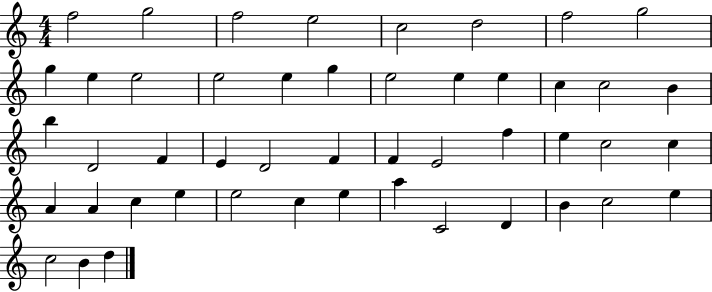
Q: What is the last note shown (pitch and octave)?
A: D5